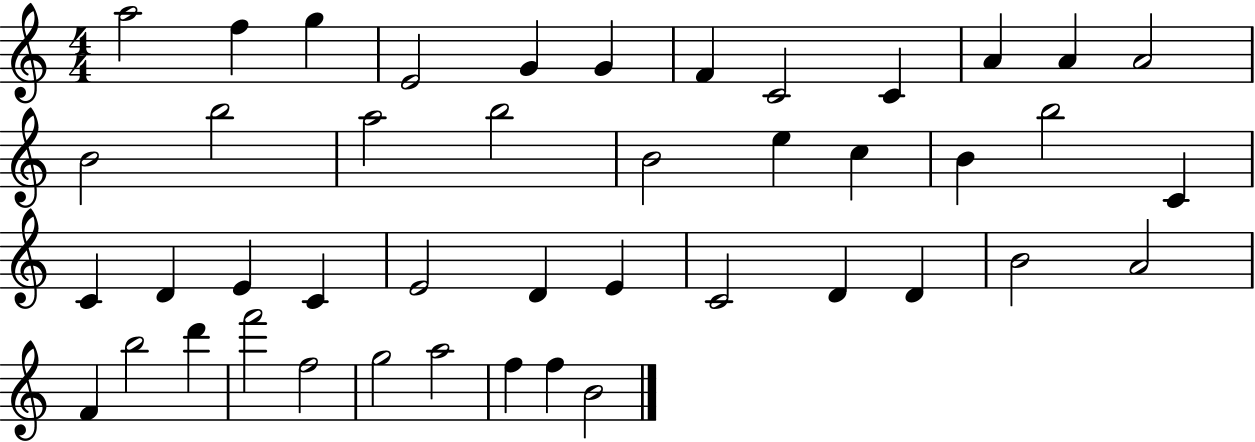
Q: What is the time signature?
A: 4/4